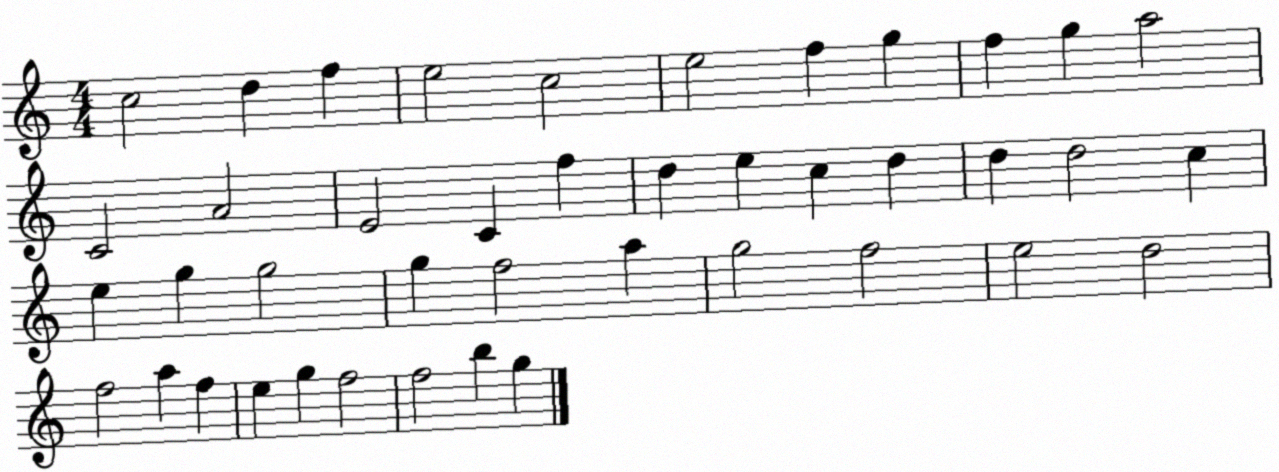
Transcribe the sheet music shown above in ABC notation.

X:1
T:
M:4/4
L:1/8
K:C
c4 d2 f2 | e4 c4 | e4 f2 g2 | f2 g2 a4 |
C4 A4 | E4 C2 f2 | d2 e2 c2 d2 | d2 d4 c2 |
e2 g2 g4 | g2 f4 a2 | g4 f4 | e4 d4 |
f4 a2 f2 | e2 g2 f4 | f4 b2 g2 |]